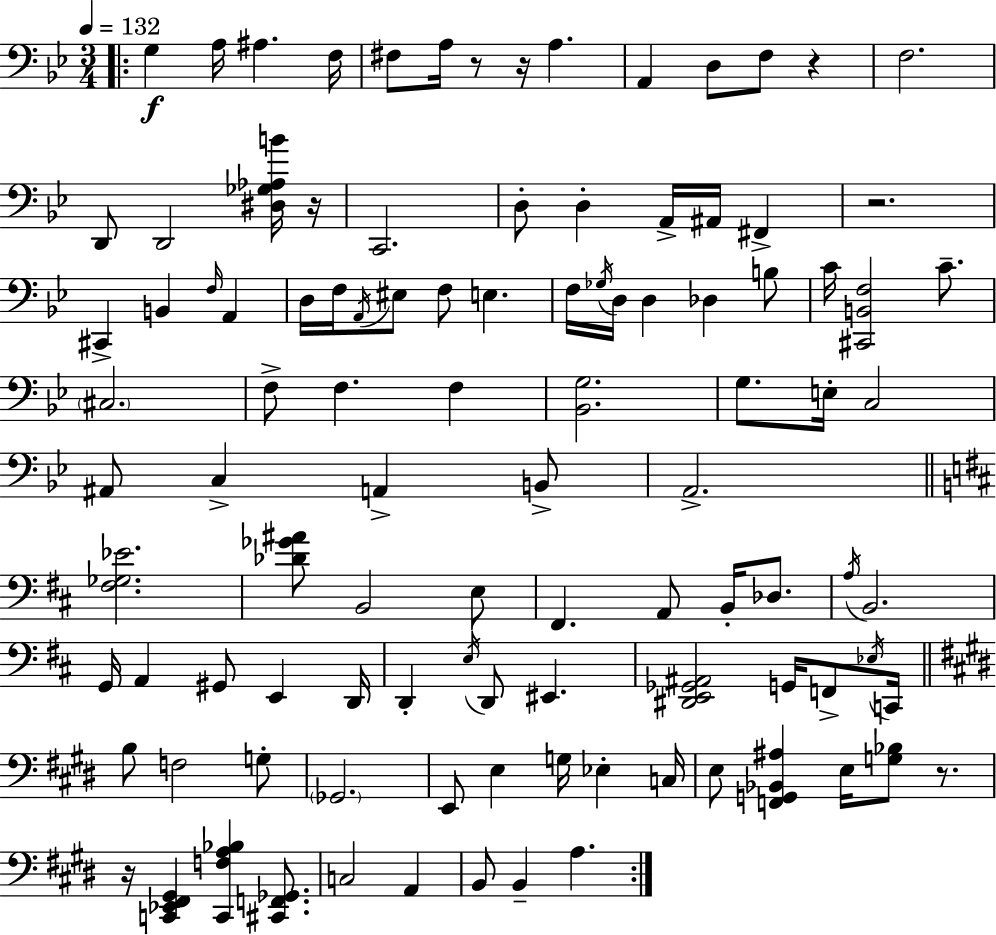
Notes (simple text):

G3/q A3/s A#3/q. F3/s F#3/e A3/s R/e R/s A3/q. A2/q D3/e F3/e R/q F3/h. D2/e D2/h [D#3,Gb3,Ab3,B4]/s R/s C2/h. D3/e D3/q A2/s A#2/s F#2/q R/h. C#2/q B2/q {F3/s} A2/q D3/s F3/s {A2/s} E#3/e F3/e E3/q. F3/s {Gb3/s} D3/s D3/q Db3/q B3/e C4/s [C#2,B2,F3]/h C4/e. C#3/h. F3/e F3/q. F3/q [Bb2,G3]/h. G3/e. E3/s C3/h A#2/e C3/q A2/q B2/e A2/h. [F#3,Gb3,Eb4]/h. [Db4,Gb4,A#4]/e B2/h E3/e F#2/q. A2/e B2/s Db3/e. {A3/s} B2/h. G2/s A2/q G#2/e E2/q D2/s D2/q {E3/s} D2/e E#2/q. [D#2,E2,Gb2,A#2]/h G2/s F2/e {Eb3/s} C2/s B3/e F3/h G3/e Gb2/h. E2/e E3/q G3/s Eb3/q C3/s E3/e [F2,G2,Bb2,A#3]/q E3/s [G3,Bb3]/e R/e. R/s [C2,Eb2,F#2,G#2]/q [C2,F3,A3,Bb3]/q [C#2,F2,Gb2]/e. C3/h A2/q B2/e B2/q A3/q.